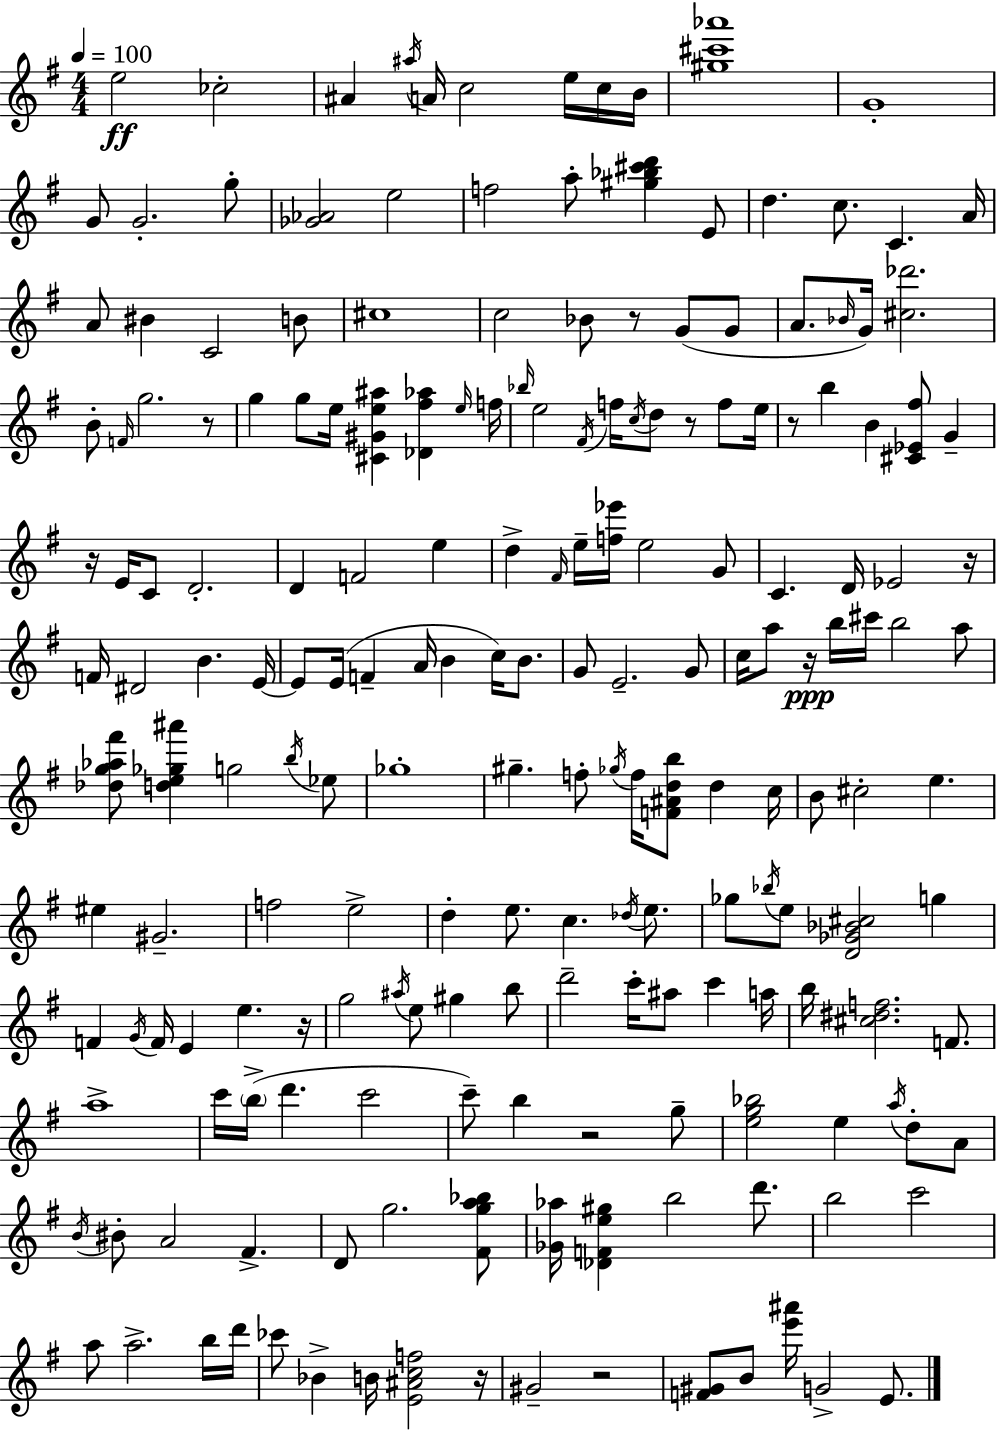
X:1
T:
M:4/4
L:1/8
Q:1/4=100
K:G
!ff!e4 ._c4 | ^A2 {/^a/2} =A/2 c4 e/2 c/2 B/2 | [^g^c'_a']8 | .G8 |
G .G6 .g | [_G_A]4 e4 | =f4 .a [^g_b^c'd']2 E | d3 c3/2 C3 A/2 |
A ^B2 C4 =B | ^c8 | c4 _B z (G G | A3/2 {_B/2} G/2) [^c_d']6 |
.B {=F/2} g6 z | g2 g e/2 [^C^Ge^a]2 [_Df_a]2 {e/2} =f/2 | {_b/2} e4 {/F/2} =f/2 {/c/2} d z =f e/2 | z b2 B2 [^C_Ef] !tenuto!G2 |
z/2 E/2 C .D6 | D2 =F4 e2 | !accent!d2 {F/2} !tenuto!e/2 [=f_e']/2 =e4 G | C3 D/2 _E4 z/2 |
=F/2 ^D4 B3 E/2- | E (E/2 !tenuto!=F2 A/2 B2 c/2) B3/2 | G !tenuto!E6 G | c/2 a !ppp!z/2 b/2 ^c'/2 b4 a |
[_dg_af'] [=de_g^a']2 =g4 {/b/2} _e | ._g8 | !tenuto!^g3 .=f {/_g/2} =f/2 [=F^Adb] d2 c/2 | B .^c4 e3 |
^e2 !tenuto!^G6 | =f4 !accent!e4 | .d2 e3/2 c3 {/_d/2} e3/2 | _g {/_b/2} e [D_G_B^c]4 =g2 |
=F2 {/G/2} =F/2 E2 e3 z/2 | g4 {/^a/2} e ^g2 b | !tenuto!d'4 .c'/2 ^a c'2 =a/2 | b/2 [^c^d=f]6 =F3/2 |
!accent!a8 | c'/2 (!accent!b/2 d'3 c'4 | !tenuto!c') b2 z4 !tenuto!g | [eg_b]4 e2 {/a/2} .d A |
{/B/2} .^B A4 !accent!F3 | D g6 [Fga_b] | [_G_a]/2 [_D=Fe^g]2 b4 =d'3/2 | b4 c'4 |
a !accent!a6 b/2 d'/2 | _c' !accent!_B2 =B/2 [E^A=c=f]4 z/2 | !tenuto!^G4 z4 | [=F^G] B [e'^a']/2 !accent!=G4 E3/2 |]